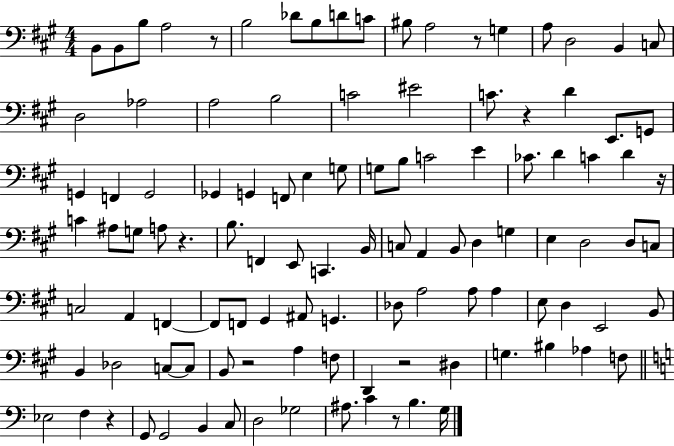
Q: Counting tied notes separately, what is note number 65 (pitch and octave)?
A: F2